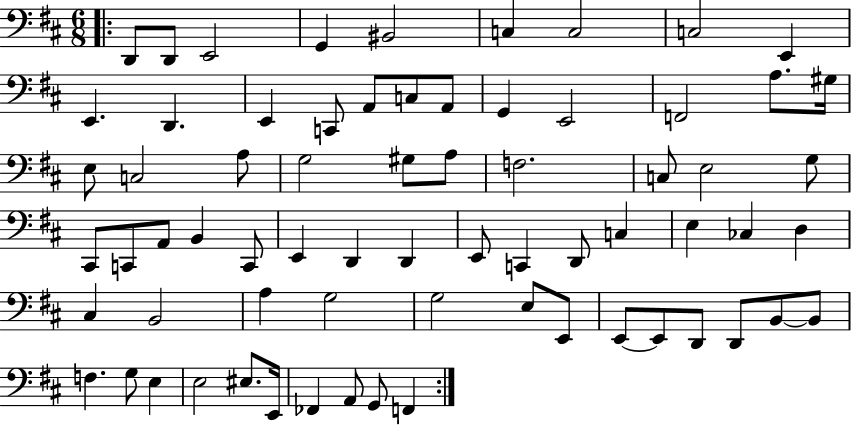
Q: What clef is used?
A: bass